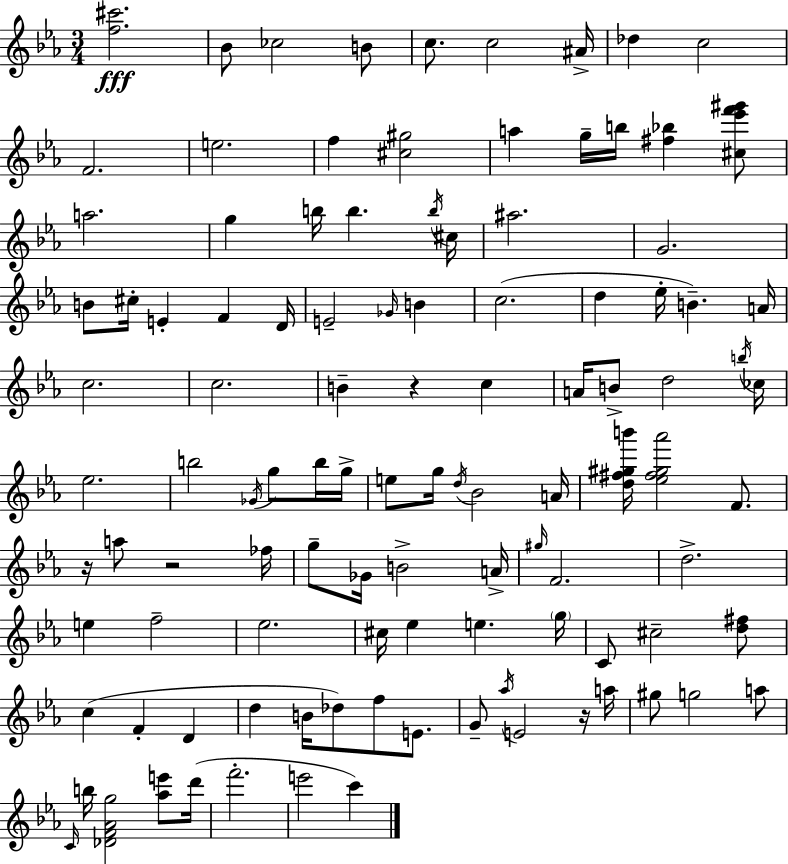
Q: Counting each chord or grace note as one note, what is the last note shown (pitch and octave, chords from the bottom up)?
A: C6